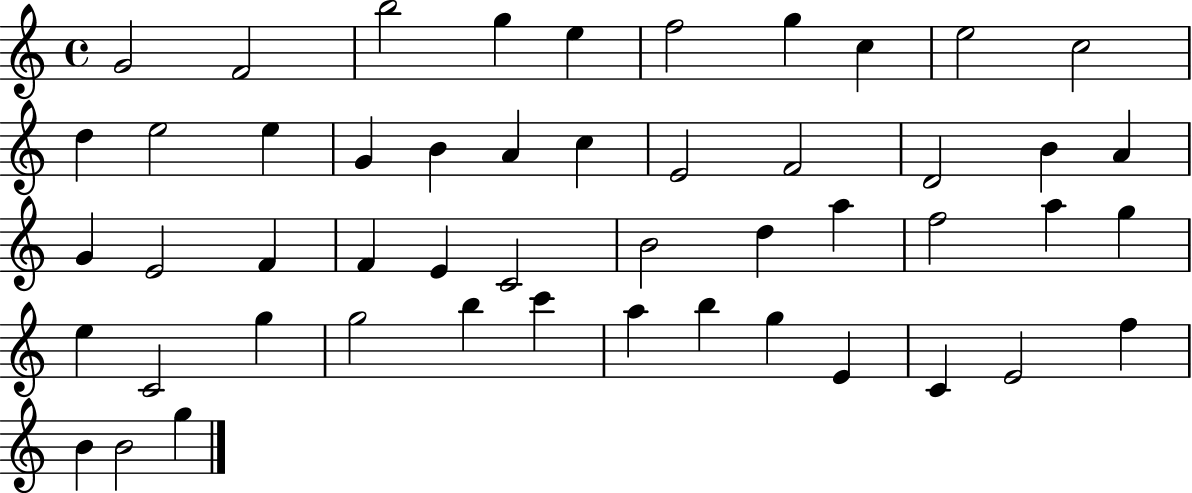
X:1
T:
M:C
L:1/8
K:C
G4 F4 | b4 g2 e2 | f4 g2 c2 | e4 c4 |
d2 e4 e2 | G2 B2 A2 c2 | E4 F4 | D4 B2 A2 |
G2 E4 F2 | F2 E2 C4 | B4 d2 a2 | f4 a2 g2 |
e2 C4 g2 | g4 b2 c'2 | a2 b2 g2 E2 | C2 E4 f2 |
B2 B4 g2 |]